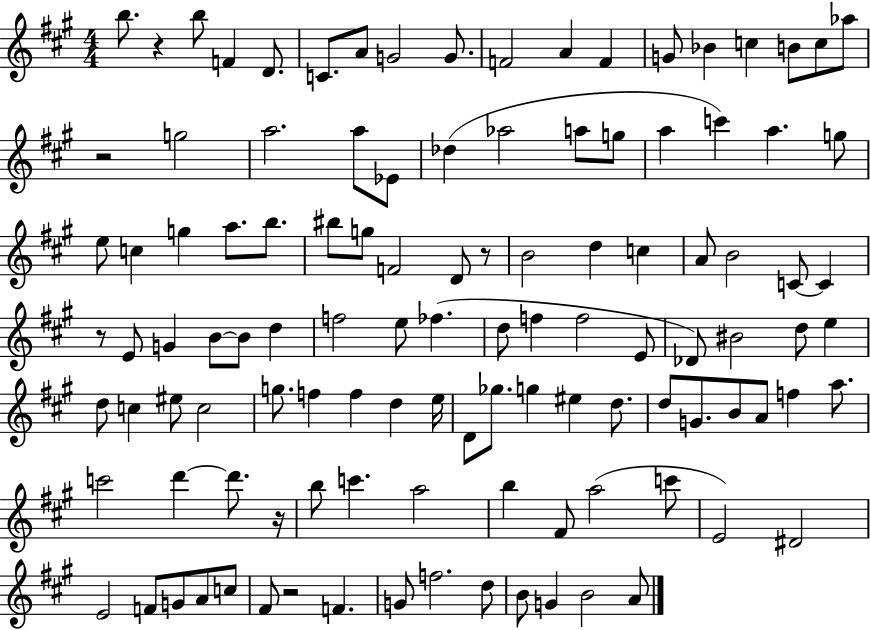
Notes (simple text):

B5/e. R/q B5/e F4/q D4/e. C4/e. A4/e G4/h G4/e. F4/h A4/q F4/q G4/e Bb4/q C5/q B4/e C5/e Ab5/e R/h G5/h A5/h. A5/e Eb4/e Db5/q Ab5/h A5/e G5/e A5/q C6/q A5/q. G5/e E5/e C5/q G5/q A5/e. B5/e. B#5/e G5/e F4/h D4/e R/e B4/h D5/q C5/q A4/e B4/h C4/e C4/q R/e E4/e G4/q B4/e B4/e D5/q F5/h E5/e Fb5/q. D5/e F5/q F5/h E4/e Db4/e B#4/h D5/e E5/q D5/e C5/q E#5/e C5/h G5/e. F5/q F5/q D5/q E5/s D4/e Gb5/e. G5/q E#5/q D5/e. D5/e G4/e. B4/e A4/e F5/q A5/e. C6/h D6/q D6/e. R/s B5/e C6/q. A5/h B5/q F#4/e A5/h C6/e E4/h D#4/h E4/h F4/e G4/e A4/e C5/e F#4/e R/h F4/q. G4/e F5/h. D5/e B4/e G4/q B4/h A4/e